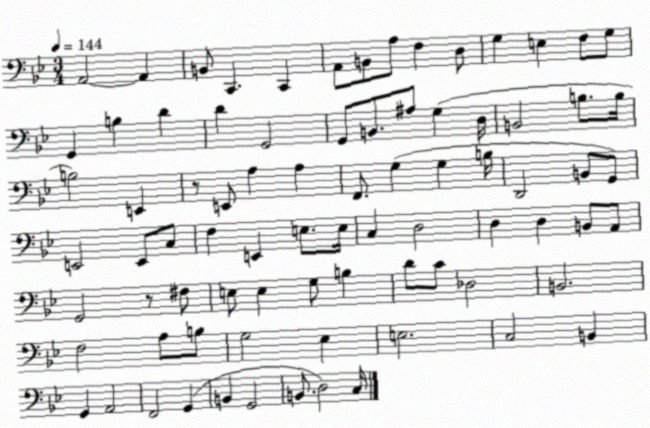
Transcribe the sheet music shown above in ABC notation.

X:1
T:
M:3/4
L:1/8
Q:1/4=144
K:Bb clef=bass
A,,4- A,,2 | =B,, C,,3 C,,2 | A,, =B,, A, F,2 D, | G,2 =E,2 F, G, |
G,,2 =B,2 D2 | D2 G,,4 | G,, =B,,3/2 ^A, (G,2 D,/2 | =B,,4 =B,3/2 =B,/2 |
=B,4) =E,,2 | z =E,, A,2 A,2 | F,,3/2 (G,2 G,2 =B,/2 | D,,4 =B,, G,,) |
=E,,4 =E,, C, | F,2 =E,,2 =E,3/2 =E,/2 | C,2 D,4 | D,2 D,2 =B,, A,, |
G,,4 z ^F, | =E, =E,2 G, =B,2 | D C _D,4 | =B,,6 |
F,4 A, =B, | G,4 E,2 | =E,6 | C,4 =B,,2 |
G,,2 A,,4 | F,,4 (G,,2 | =B,,2 G,,4 | =B,,3/2 D,4) C,/2 |]